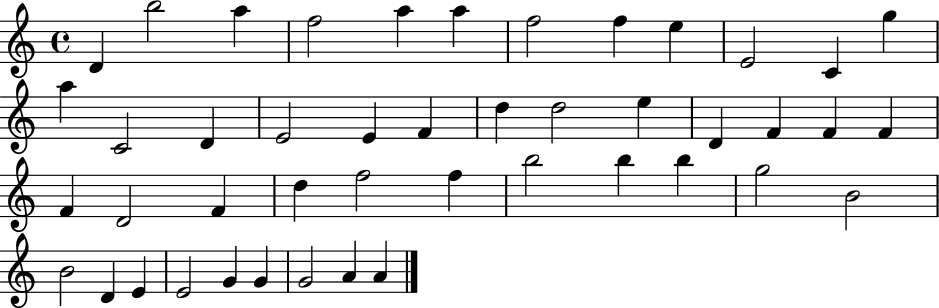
D4/q B5/h A5/q F5/h A5/q A5/q F5/h F5/q E5/q E4/h C4/q G5/q A5/q C4/h D4/q E4/h E4/q F4/q D5/q D5/h E5/q D4/q F4/q F4/q F4/q F4/q D4/h F4/q D5/q F5/h F5/q B5/h B5/q B5/q G5/h B4/h B4/h D4/q E4/q E4/h G4/q G4/q G4/h A4/q A4/q